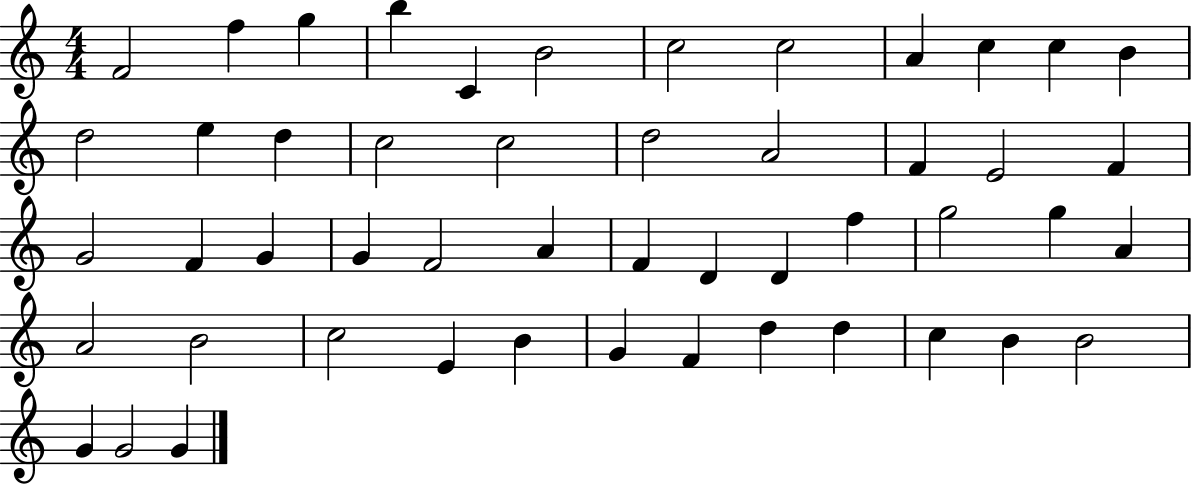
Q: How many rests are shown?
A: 0